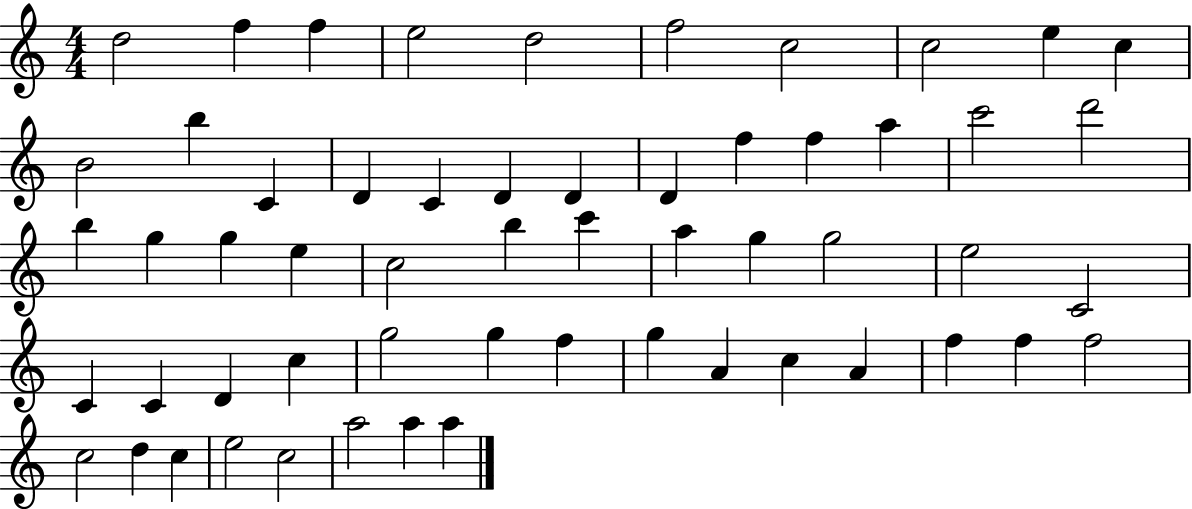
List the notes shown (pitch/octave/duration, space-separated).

D5/h F5/q F5/q E5/h D5/h F5/h C5/h C5/h E5/q C5/q B4/h B5/q C4/q D4/q C4/q D4/q D4/q D4/q F5/q F5/q A5/q C6/h D6/h B5/q G5/q G5/q E5/q C5/h B5/q C6/q A5/q G5/q G5/h E5/h C4/h C4/q C4/q D4/q C5/q G5/h G5/q F5/q G5/q A4/q C5/q A4/q F5/q F5/q F5/h C5/h D5/q C5/q E5/h C5/h A5/h A5/q A5/q